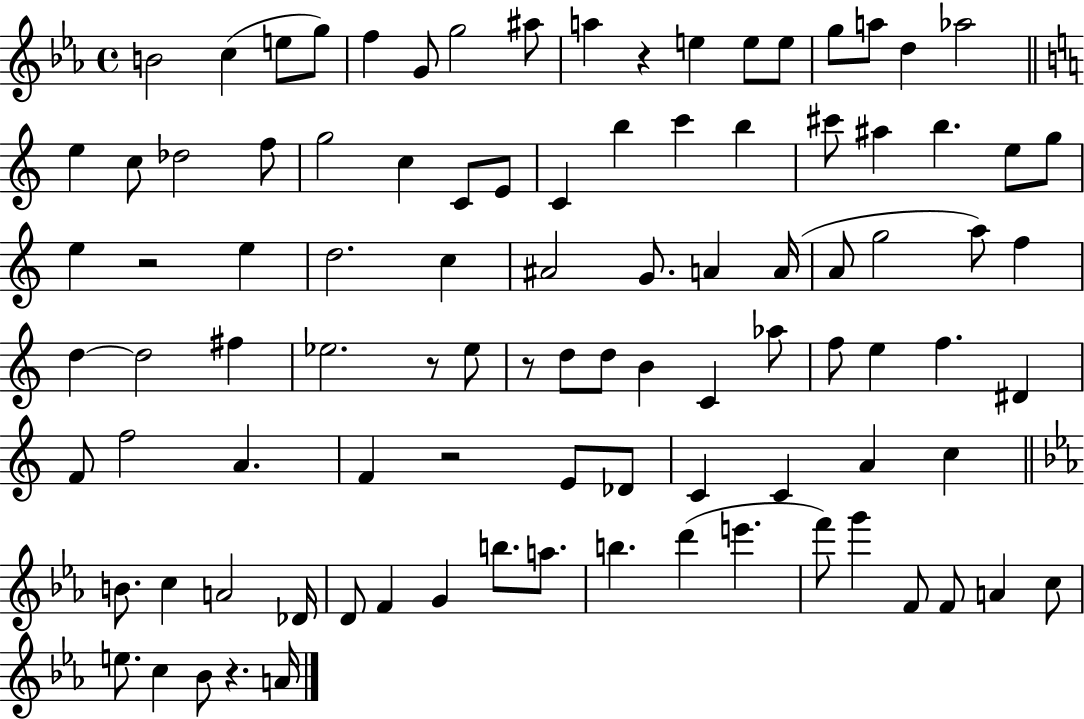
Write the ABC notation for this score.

X:1
T:
M:C
L:1/8
K:Eb
=B4 (c2 =e g) | f2 G g4 ^a | =a2 z2 =e2 =e =e | g =a d2 _a4 ||
K:C
e2 c _d4 f | g4 c2 C E | C2 b2 c'2 b2 | ^c' ^a2 b3 e g |
e2 z4 e2 | d6 c2 | ^A4 G3/2 =A2 (=A/2 | A g4 a) f2 |
d2- d4 ^f2 | _e6 z _e | z d d B2 C2 _a | f e2 f3 ^D2 |
F f4 A3 | F2 z4 E _D | C2 C2 A2 c2 ||
K:Cm
=B3/2 c2 =A4 _D/2 | D F2 G2 =b3/2 =a3/2 | =b3 (d'2 =e'3 | f') g'2 F F =A2 c |
=e3/2 c2 B z3 =A/2 |]